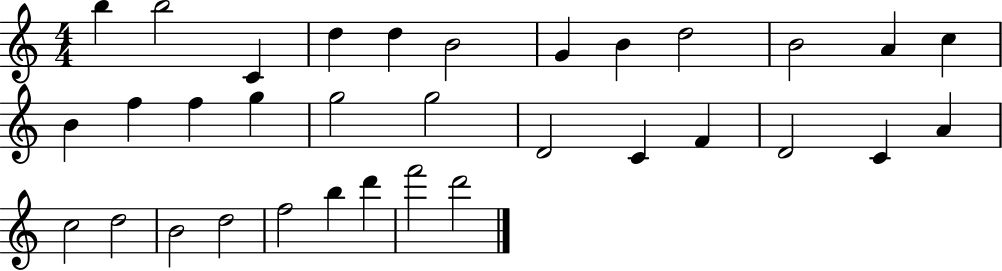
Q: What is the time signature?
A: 4/4